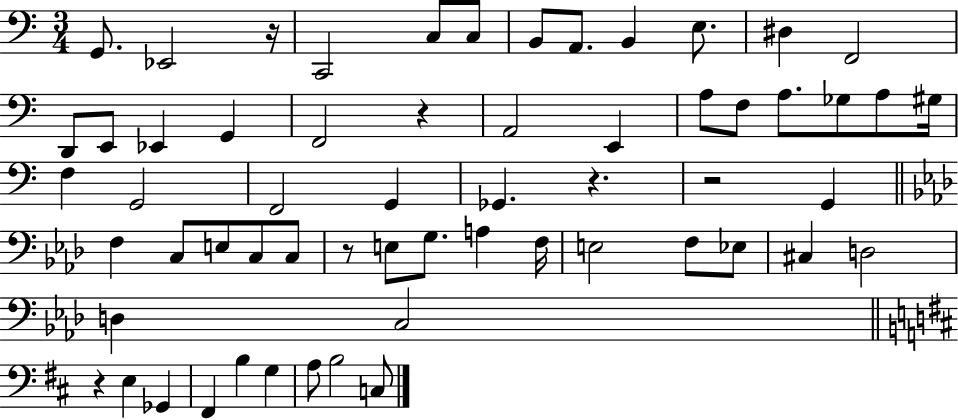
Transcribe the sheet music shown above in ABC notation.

X:1
T:
M:3/4
L:1/8
K:C clef=bass
G,,3/2 _E,,4 z/2 | C,,4 C, C, | B,, A,,3/2 B,,2 E,3/2 | ^D,2 F,,4 |
D,, E,, _E,,2 G,,2 | F,,4 z2 | A,,4 E,,2 | A, F, A,3/2 _G, A, ^G,/2 |
F,2 G,,4 | F,,4 G,,2 | _G,,3 z3 | z4 G,,2 ||
K:Ab clef=bass
F,2 C, =E, C, C, | z =E, G,3/2 =A,2 F,/2 | =E,4 F, _E, | ^C,2 =D,4 |
=D,2 C,4 ||
K:D clef=bass
z2 E,2 _G,,2 | F,,2 B,2 G,2 | A, B,4 =C, |]